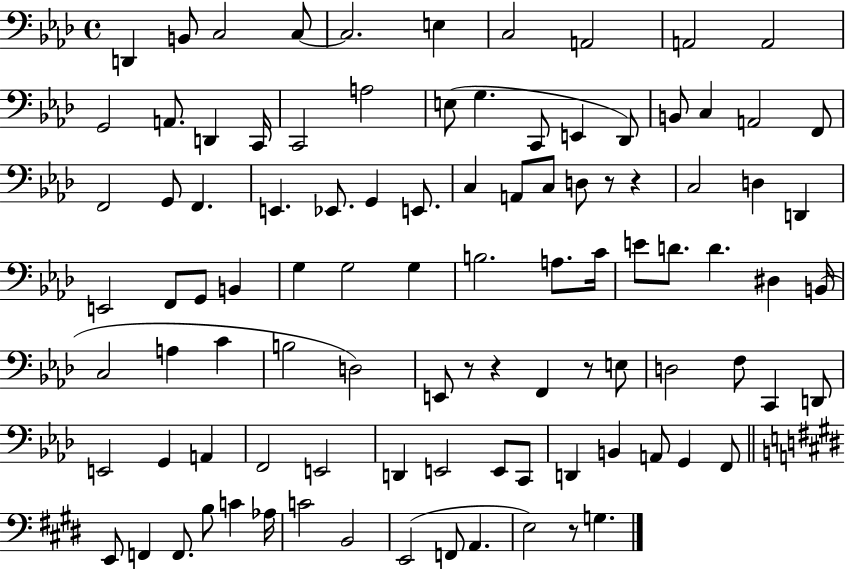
D2/q B2/e C3/h C3/e C3/h. E3/q C3/h A2/h A2/h A2/h G2/h A2/e. D2/q C2/s C2/h A3/h E3/e G3/q. C2/e E2/q Db2/e B2/e C3/q A2/h F2/e F2/h G2/e F2/q. E2/q. Eb2/e. G2/q E2/e. C3/q A2/e C3/e D3/e R/e R/q C3/h D3/q D2/q E2/h F2/e G2/e B2/q G3/q G3/h G3/q B3/h. A3/e. C4/s E4/e D4/e. D4/q. D#3/q B2/s C3/h A3/q C4/q B3/h D3/h E2/e R/e R/q F2/q R/e E3/e D3/h F3/e C2/q D2/e E2/h G2/q A2/q F2/h E2/h D2/q E2/h E2/e C2/e D2/q B2/q A2/e G2/q F2/e E2/e F2/q F2/e. B3/e C4/q Ab3/s C4/h B2/h E2/h F2/e A2/q. E3/h R/e G3/q.